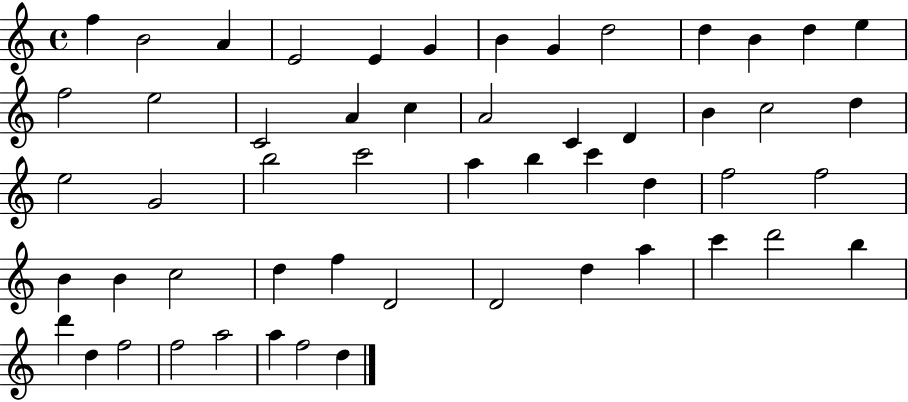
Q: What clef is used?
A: treble